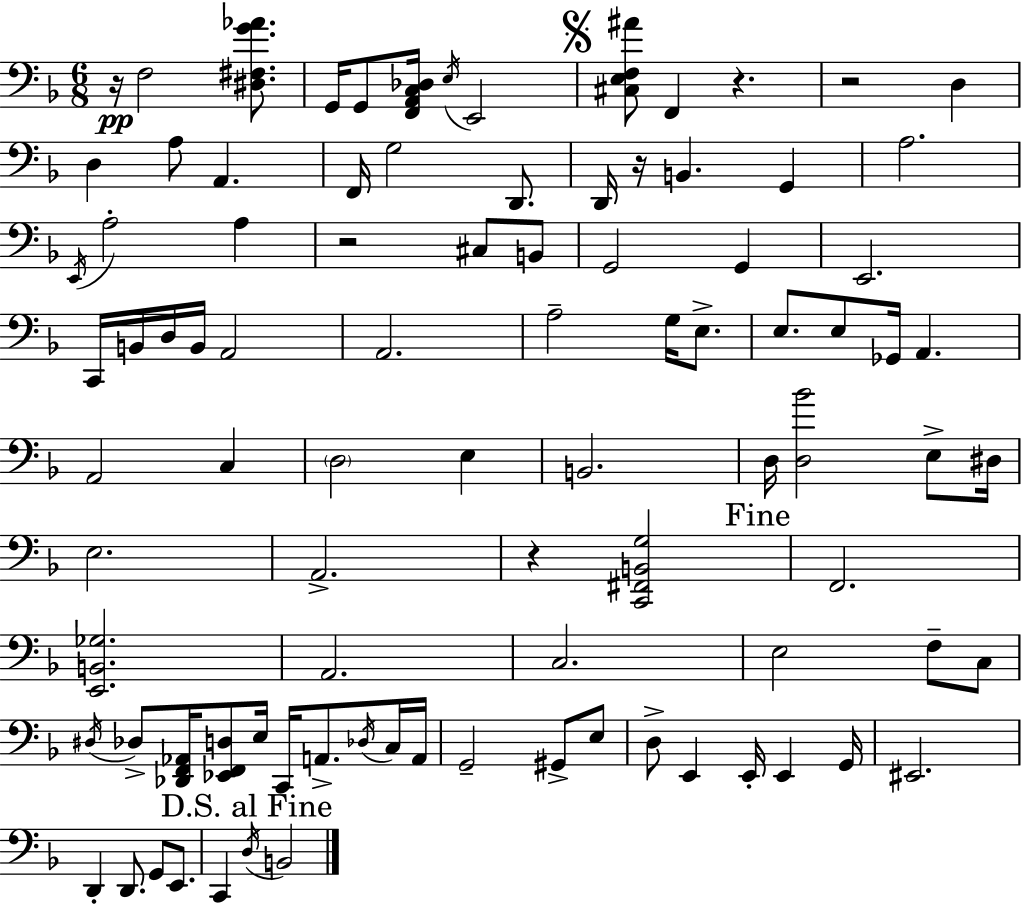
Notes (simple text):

R/s F3/h [D#3,F#3,G4,Ab4]/e. G2/s G2/e [F2,A2,C3,Db3]/s {E3/s} E2/h [C#3,E3,F3,A#4]/e F2/q R/q. R/h D3/q D3/q A3/e A2/q. F2/s G3/h D2/e. D2/s R/s B2/q. G2/q A3/h. {E2/s} A3/h A3/q R/h C#3/e B2/e G2/h G2/q E2/h. C2/s B2/s D3/s B2/s A2/h A2/h. A3/h G3/s E3/e. E3/e. E3/e Gb2/s A2/q. A2/h C3/q D3/h E3/q B2/h. D3/s [D3,Bb4]/h E3/e D#3/s E3/h. A2/h. R/q [C2,F#2,B2,G3]/h F2/h. [E2,B2,Gb3]/h. A2/h. C3/h. E3/h F3/e C3/e {D#3/s} Db3/e [Db2,F2,Ab2]/s [Eb2,F2,D3]/e E3/s C2/s A2/e. {Db3/s} C3/s A2/s G2/h G#2/e E3/e D3/e E2/q E2/s E2/q G2/s E#2/h. D2/q D2/e. G2/e E2/e. C2/q {D3/s} B2/h